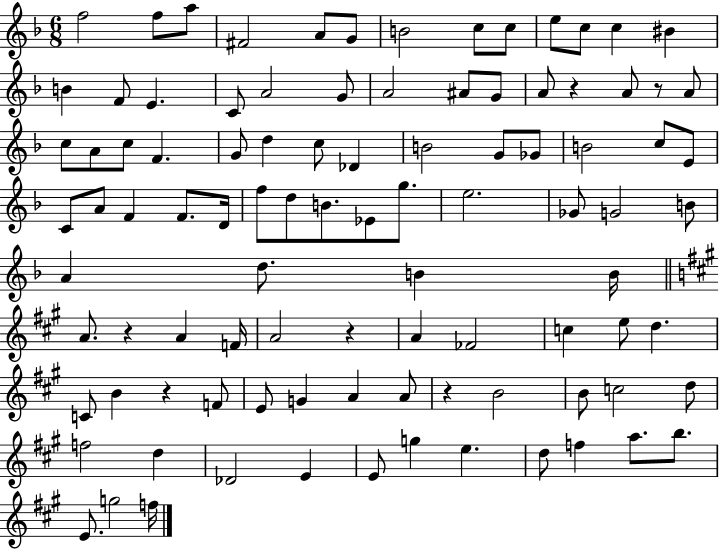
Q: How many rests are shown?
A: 6